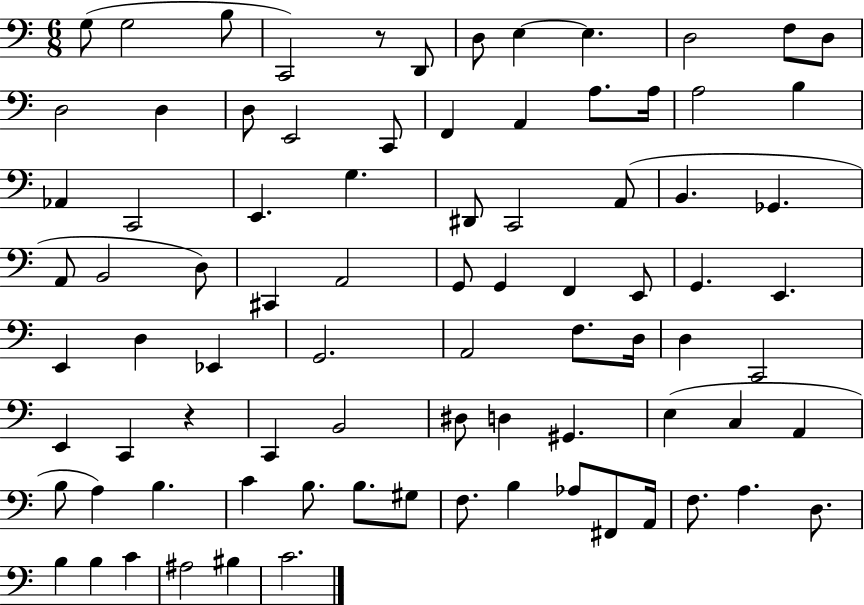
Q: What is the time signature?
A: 6/8